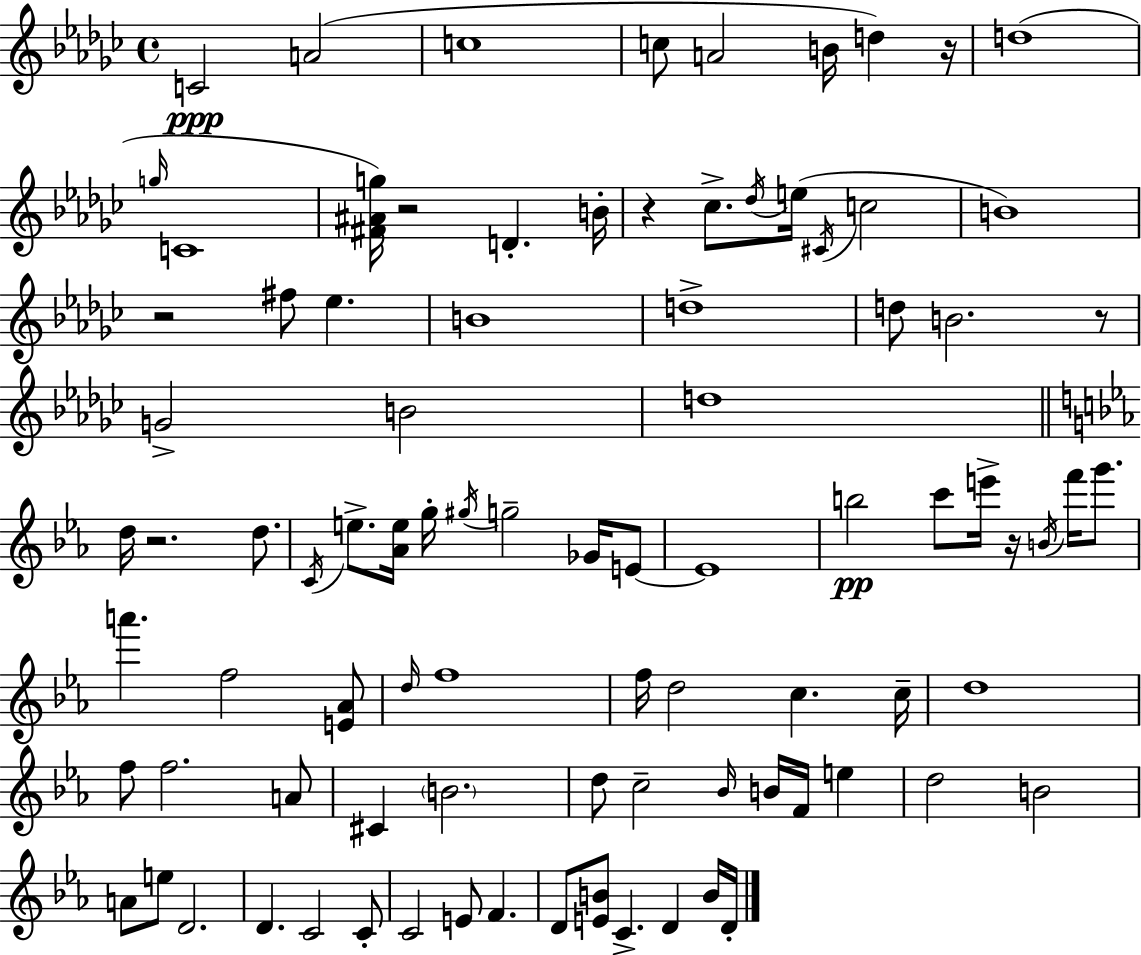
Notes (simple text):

C4/h A4/h C5/w C5/e A4/h B4/s D5/q R/s D5/w {G5/s} C4/w [F#4,A#4,G5]/s R/h D4/q. B4/s R/q Cb5/e. {Db5/s} E5/s {C#4/s} C5/h B4/w R/h F#5/e Eb5/q. B4/w D5/w D5/e B4/h. R/e G4/h B4/h D5/w D5/s R/h. D5/e. {C4/s} E5/e. [Ab4,E5]/s G5/s {G#5/s} G5/h Gb4/s E4/e E4/w B5/h C6/e E6/s R/s {B4/s} F6/s G6/e. A6/q. F5/h [E4,Ab4]/e {D5/s} F5/w F5/s D5/h C5/q. C5/s D5/w F5/e F5/h. A4/e C#4/q B4/h. D5/e C5/h {Bb4/s} B4/s F4/s E5/q D5/h B4/h A4/e E5/e D4/h. D4/q. C4/h C4/e C4/h E4/e F4/q. D4/e [E4,B4]/e C4/q. D4/q B4/s D4/s